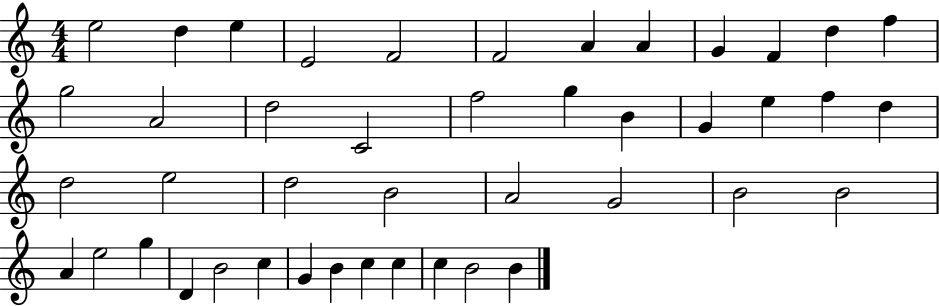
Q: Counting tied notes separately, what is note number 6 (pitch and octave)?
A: F4